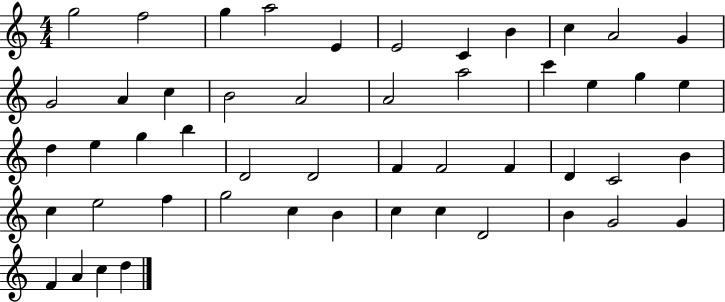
G5/h F5/h G5/q A5/h E4/q E4/h C4/q B4/q C5/q A4/h G4/q G4/h A4/q C5/q B4/h A4/h A4/h A5/h C6/q E5/q G5/q E5/q D5/q E5/q G5/q B5/q D4/h D4/h F4/q F4/h F4/q D4/q C4/h B4/q C5/q E5/h F5/q G5/h C5/q B4/q C5/q C5/q D4/h B4/q G4/h G4/q F4/q A4/q C5/q D5/q